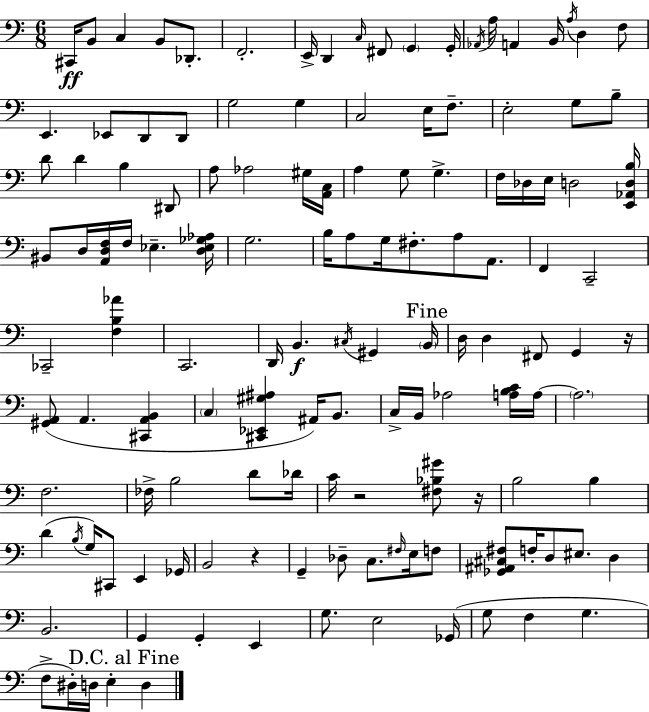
X:1
T:
M:6/8
L:1/8
K:Am clef=bass
!ff!^C,,/2 B,, =C,2 B,, ._D,,3/2 | .F,,6 | !accent!E,,/2 D,,2 {C,/2} ^F,, G,,2 .G,,/2 | {/_A,,/2} =A,/2 =A,,2 B,,/2 {/=A,/2} D,2 F, |
E,,3 _E,, D,, D,, | G,4 G,2 | C,4 E,/2 !tenuto!F,3/2 | .E,4 G, !tenuto!B, |
D D2 B,2 ^D,, | A, _A,4 ^G,/2 [=A,,C,]/2 | A,2 G, !accent!G,3 | F,/2 _D,/2 E,/2 =D,4 [E,,_A,,=D,B,]/2 |
^B,, D,/2 [A,,D,F,]/2 F,/2 !tenuto!_E,3 [D,_E,_G,_A,]/2 | G,6 | B,/2 A, G,/2 .^F,3/2 A, A,,3/2 | F,,2 !tenuto!C,,4 |
!tenuto!_C,,4 [F,B,_A]2 | C,,6 | D,,/2 !f!B,,3 {/^C,/2} ^G,,2 B,,/2 "^Fine"| D,/2 D,2 ^F,, G,,2 z/2 |
([^G,,A,,] A,,3 [^C,,A,,B,,]2 | C,2 [^C,,_E,,^G,^A,]2 ^A,,/2) B,,3/2 | !accent!C,/2 B,,/2 _A,4 [=A,B,C]/2 =A,/2- | A,6 |
F,6 | !accent!_F,/2 B,4 D _D/2 | C/2 z4 [^F,_B,^G] z/2 | B,4 B,2 |
(D2 {/B,/2} G,/2) ^C,, E,,2 _G,,/2 | B,,4 z2 | !tenuto!G,,2 !tenuto!_D, C,3/2 {^F,/2} E,/2 =F, | [_G,,^A,,^C,^F,] .=F,/2 D, ^E,3/2 D,2 |
B,,6 | G,,2 .G,,2 E,,2 | G,3/2 E,4 (_G,,/2 | G, F,2 G,3 |
!accent!F, .^D,/2) =D,/2 .E,2 =D,2 "^D.C. al Fine"|]